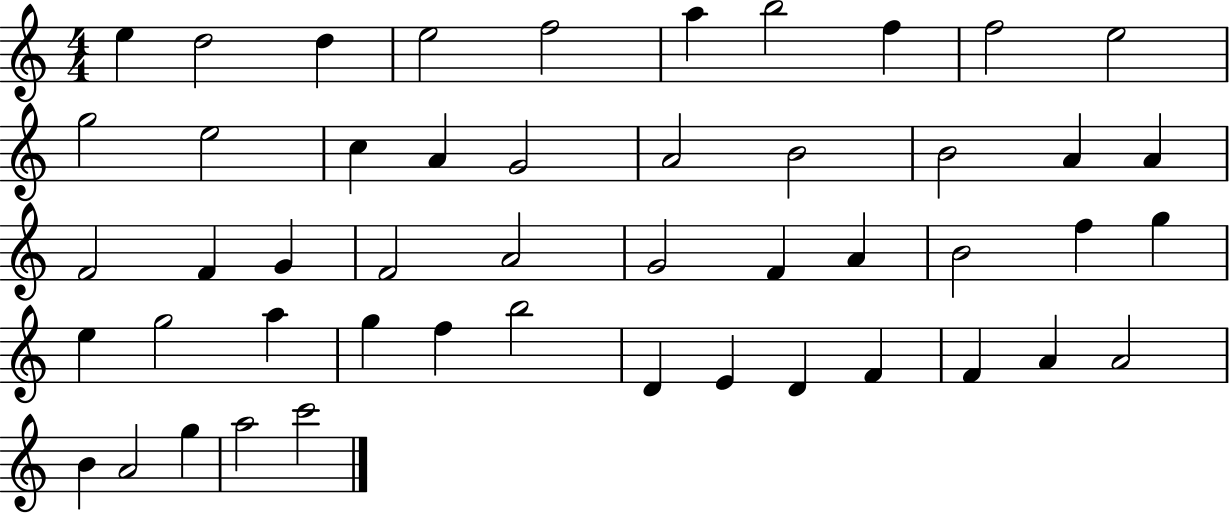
{
  \clef treble
  \numericTimeSignature
  \time 4/4
  \key c \major
  e''4 d''2 d''4 | e''2 f''2 | a''4 b''2 f''4 | f''2 e''2 | \break g''2 e''2 | c''4 a'4 g'2 | a'2 b'2 | b'2 a'4 a'4 | \break f'2 f'4 g'4 | f'2 a'2 | g'2 f'4 a'4 | b'2 f''4 g''4 | \break e''4 g''2 a''4 | g''4 f''4 b''2 | d'4 e'4 d'4 f'4 | f'4 a'4 a'2 | \break b'4 a'2 g''4 | a''2 c'''2 | \bar "|."
}